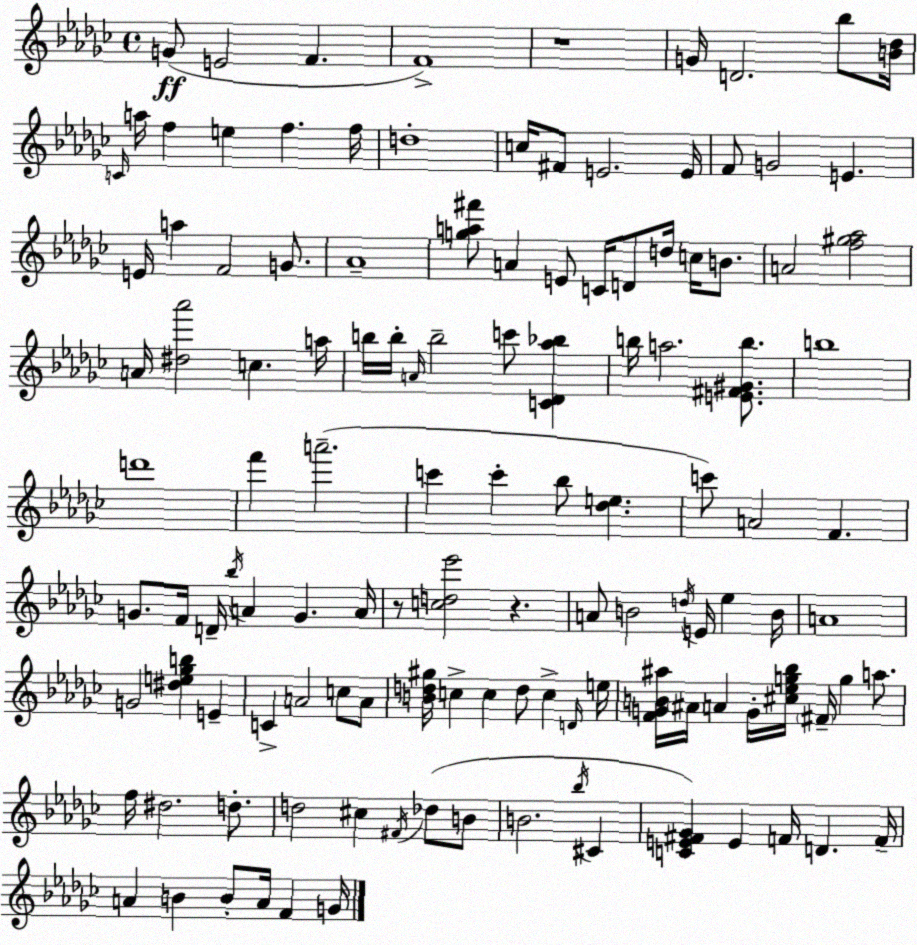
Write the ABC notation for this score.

X:1
T:
M:C
L:1/8
K:Ebm
(!ff!=G =E4 F3 | !accent!F8) | z8 | =G/2 =D6 b [=B_d]/2 |
{=C/2} =a/2 f2 =e2 f3 f/2 | .=d8 | =c/2 ^F =E6 =E/2 | F =G4 =E3 |
=E/2 =a2 F4 =G3/2 | !tenuto!A8 | [=g=a^f'] =A2 =E =C/2 =D =d/2 =c/2 =B3/2 | =A4 [f^g_a]4 |
=A/2 [^d_a']4 =c3 =a/2 | =b/2 .=b/2 {=A/2} !tenuto!=b4 =c' [=CD_a_b]2 | =b/2 =a6 [=E^F^G=b]3/2 | =b8 |
=d'8 | f'2 (!tenuto!=a'6 | =c'2 .=c'2 b [d=e]3 | =c') =A4 F3 |
=G3/2 F/2 !tenuto!=D/2 {/b/2} =A2 =G3 =A/2 | z [=c=de']4 z3 | =A =B4 {/=d/2} =E/2 _e2 =B/2 | =A8 |
=G4 [^d=e_g=b]2 !tenuto!=E2 | !accent!=C2 =A4 =c =A | [=B=d^g]/2 !accent!=c2 =c2 =d !accent!=c2 {=D/2} =e/2 | [F=G=B^a]/2 ^A/2 =A2 .=G/2 [^ce=g_b]/2 !tenuto!^F/2 =g2 =a3/2 |
f/2 ^d6 .=d3/2 | =d4 ^c2 {/^F/2} (_d =B | =B6 {/_b/2} ^C2 | [=C=E^FG]2) =E2 =F/2 =D3 !tenuto!=F/2 |
=A2 =B2 .=B =A/2 F2 =G/2 |]